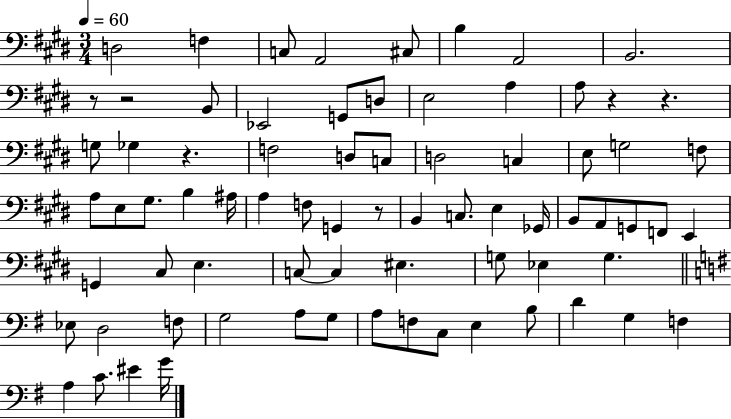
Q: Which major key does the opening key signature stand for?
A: E major